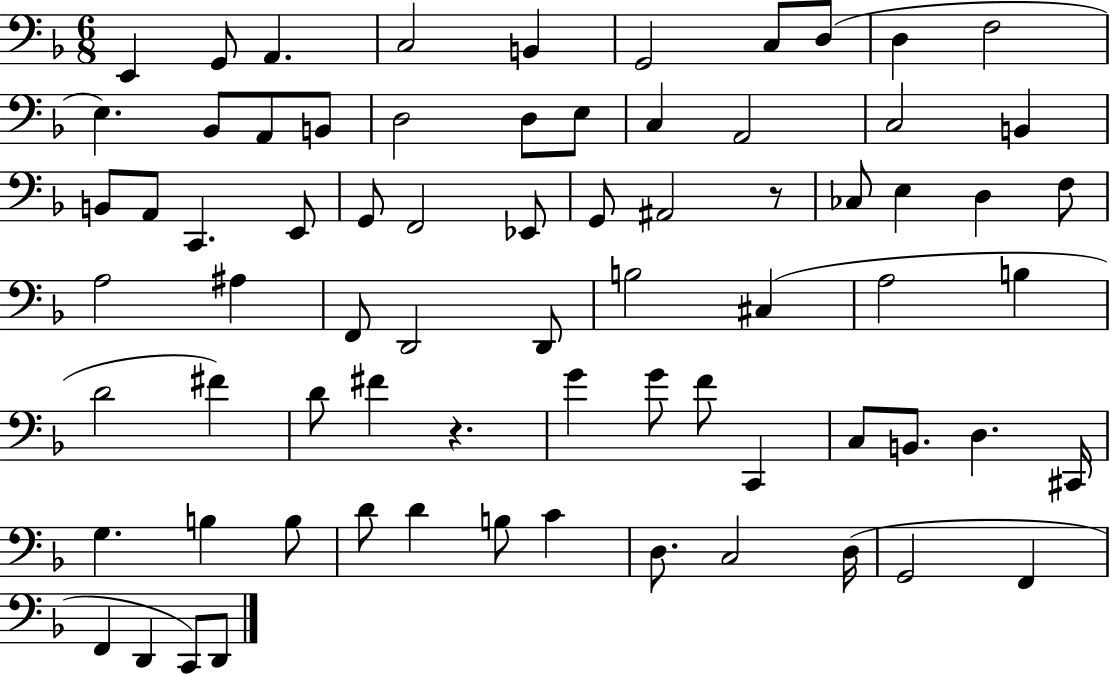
E2/q G2/e A2/q. C3/h B2/q G2/h C3/e D3/e D3/q F3/h E3/q. Bb2/e A2/e B2/e D3/h D3/e E3/e C3/q A2/h C3/h B2/q B2/e A2/e C2/q. E2/e G2/e F2/h Eb2/e G2/e A#2/h R/e Cb3/e E3/q D3/q F3/e A3/h A#3/q F2/e D2/h D2/e B3/h C#3/q A3/h B3/q D4/h F#4/q D4/e F#4/q R/q. G4/q G4/e F4/e C2/q C3/e B2/e. D3/q. C#2/s G3/q. B3/q B3/e D4/e D4/q B3/e C4/q D3/e. C3/h D3/s G2/h F2/q F2/q D2/q C2/e D2/e